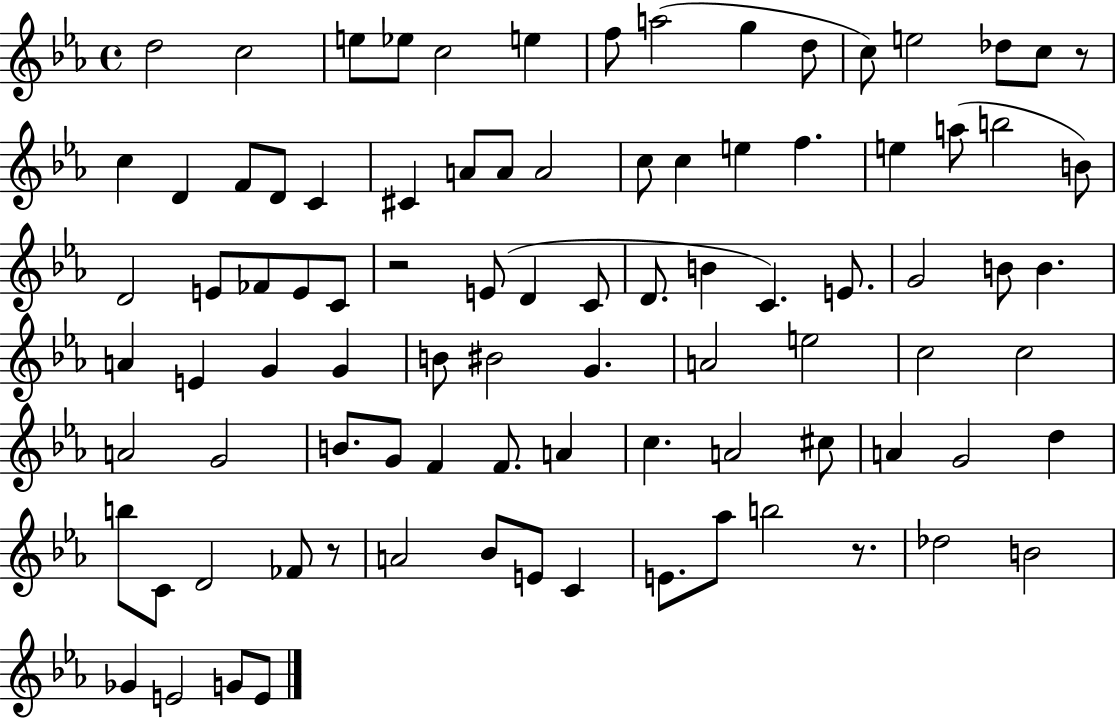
{
  \clef treble
  \time 4/4
  \defaultTimeSignature
  \key ees \major
  d''2 c''2 | e''8 ees''8 c''2 e''4 | f''8 a''2( g''4 d''8 | c''8) e''2 des''8 c''8 r8 | \break c''4 d'4 f'8 d'8 c'4 | cis'4 a'8 a'8 a'2 | c''8 c''4 e''4 f''4. | e''4 a''8( b''2 b'8) | \break d'2 e'8 fes'8 e'8 c'8 | r2 e'8( d'4 c'8 | d'8. b'4 c'4.) e'8. | g'2 b'8 b'4. | \break a'4 e'4 g'4 g'4 | b'8 bis'2 g'4. | a'2 e''2 | c''2 c''2 | \break a'2 g'2 | b'8. g'8 f'4 f'8. a'4 | c''4. a'2 cis''8 | a'4 g'2 d''4 | \break b''8 c'8 d'2 fes'8 r8 | a'2 bes'8 e'8 c'4 | e'8. aes''8 b''2 r8. | des''2 b'2 | \break ges'4 e'2 g'8 e'8 | \bar "|."
}